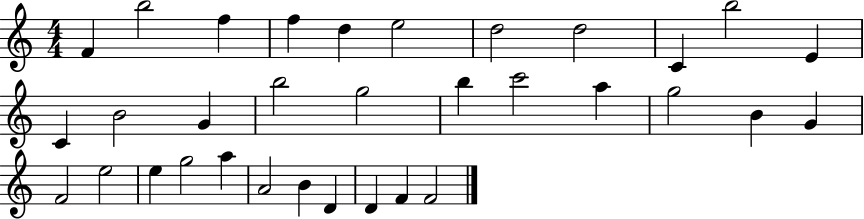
{
  \clef treble
  \numericTimeSignature
  \time 4/4
  \key c \major
  f'4 b''2 f''4 | f''4 d''4 e''2 | d''2 d''2 | c'4 b''2 e'4 | \break c'4 b'2 g'4 | b''2 g''2 | b''4 c'''2 a''4 | g''2 b'4 g'4 | \break f'2 e''2 | e''4 g''2 a''4 | a'2 b'4 d'4 | d'4 f'4 f'2 | \break \bar "|."
}